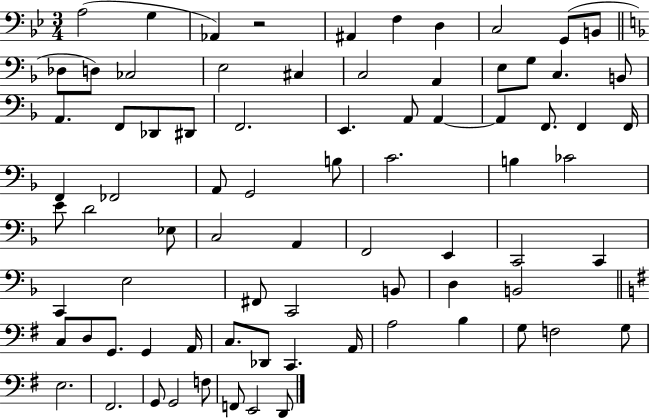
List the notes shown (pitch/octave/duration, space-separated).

A3/h G3/q Ab2/q R/h A#2/q F3/q D3/q C3/h G2/e B2/e Db3/e D3/e Cb3/h E3/h C#3/q C3/h A2/q E3/e G3/e C3/q. B2/e A2/q. F2/e Db2/e D#2/e F2/h. E2/q. A2/e A2/q A2/q F2/e. F2/q F2/s F2/q Fb2/h A2/e G2/h B3/e C4/h. B3/q Cb4/h E4/e D4/h Eb3/e C3/h A2/q F2/h E2/q C2/h C2/q C2/q E3/h F#2/e C2/h B2/e D3/q B2/h C3/e D3/e G2/e. G2/q A2/s C3/e. Db2/e C2/q. A2/s A3/h B3/q G3/e F3/h G3/e E3/h. F#2/h. G2/e G2/h F3/e F2/e E2/h D2/e